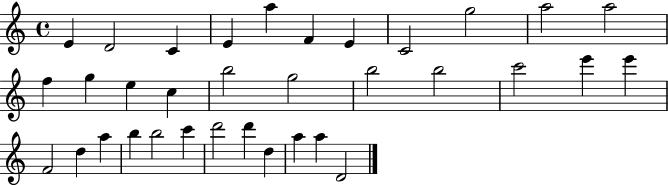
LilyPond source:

{
  \clef treble
  \time 4/4
  \defaultTimeSignature
  \key c \major
  e'4 d'2 c'4 | e'4 a''4 f'4 e'4 | c'2 g''2 | a''2 a''2 | \break f''4 g''4 e''4 c''4 | b''2 g''2 | b''2 b''2 | c'''2 e'''4 e'''4 | \break f'2 d''4 a''4 | b''4 b''2 c'''4 | d'''2 d'''4 d''4 | a''4 a''4 d'2 | \break \bar "|."
}